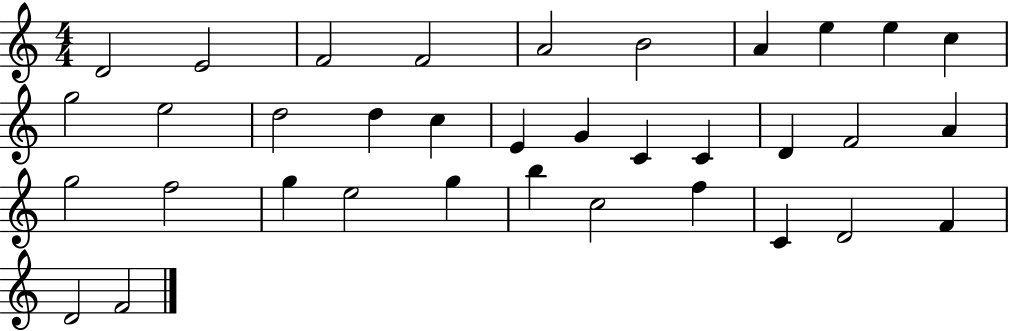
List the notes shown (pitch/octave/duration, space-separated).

D4/h E4/h F4/h F4/h A4/h B4/h A4/q E5/q E5/q C5/q G5/h E5/h D5/h D5/q C5/q E4/q G4/q C4/q C4/q D4/q F4/h A4/q G5/h F5/h G5/q E5/h G5/q B5/q C5/h F5/q C4/q D4/h F4/q D4/h F4/h